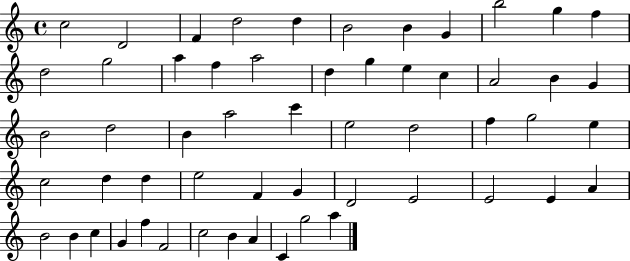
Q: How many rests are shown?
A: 0